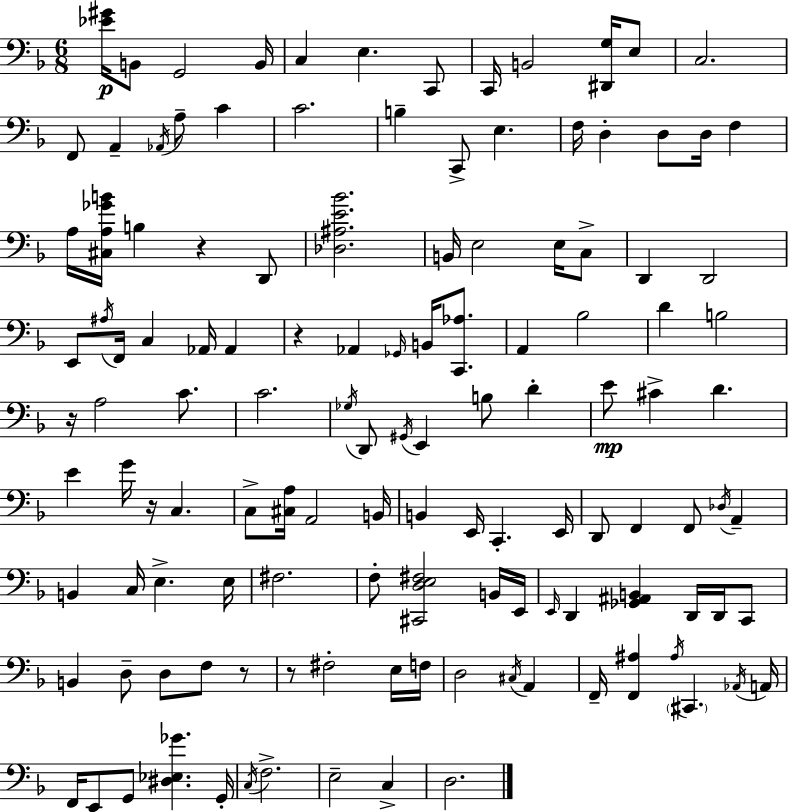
[Eb4,G#4]/s B2/e G2/h B2/s C3/q E3/q. C2/e C2/s B2/h [D#2,G3]/s E3/e C3/h. F2/e A2/q {Ab2/s} A3/e C4/q C4/h. B3/q C2/e E3/q. F3/s D3/q D3/e D3/s F3/q A3/s [C#3,A3,Gb4,B4]/s B3/q R/q D2/e [Db3,A#3,E4,Bb4]/h. B2/s E3/h E3/s C3/e D2/q D2/h E2/e {A#3/s} F2/s C3/q Ab2/s Ab2/q R/q Ab2/q {Gb2/s} B2/s [C2,Ab3]/e. A2/q Bb3/h D4/q B3/h R/s A3/h C4/e. C4/h. {Gb3/s} D2/e {G#2/s} E2/q B3/e D4/q E4/e C#4/q D4/q. E4/q G4/s R/s C3/q. C3/e [C#3,A3]/s A2/h B2/s B2/q E2/s C2/q. E2/s D2/e F2/q F2/e {Db3/s} A2/q B2/q C3/s E3/q. E3/s F#3/h. F3/e [C#2,D3,E3,F#3]/h B2/s E2/s {E2/s} D2/q [Gb2,A#2,B2]/q D2/s D2/s C2/e B2/q D3/e D3/e F3/e R/e R/e F#3/h E3/s F3/s D3/h {C#3/s} A2/q F2/s [F2,A#3]/q {A#3/s} C#2/q. {Ab2/s} A2/s F2/s E2/e G2/e [D#3,Eb3,Gb4]/q. G2/s {C3/s} F3/h. E3/h C3/q D3/h.